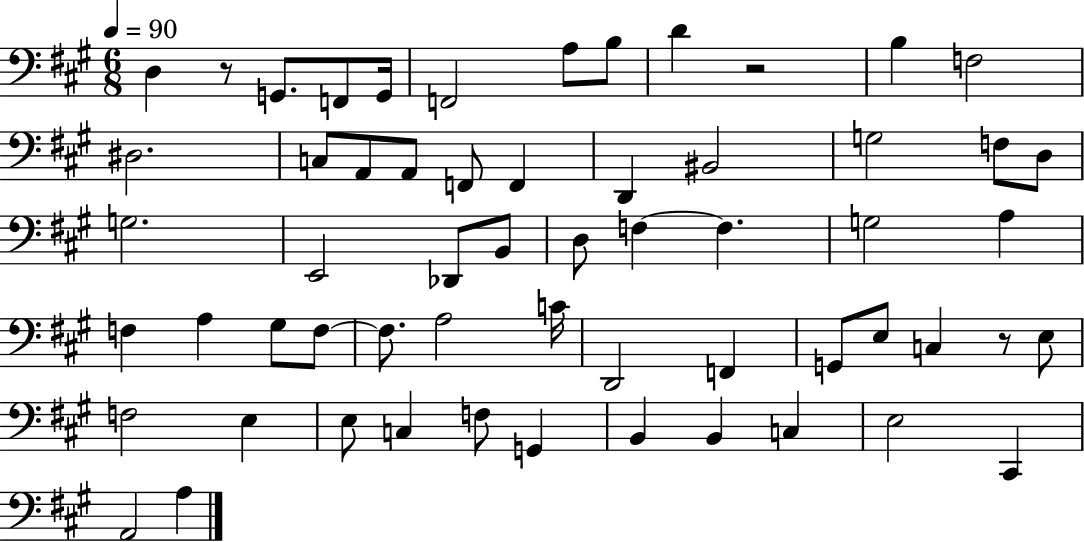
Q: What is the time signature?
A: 6/8